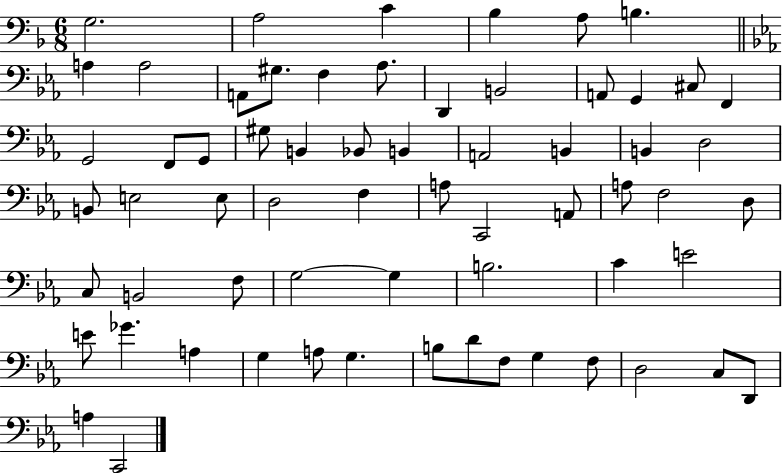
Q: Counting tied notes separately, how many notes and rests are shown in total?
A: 64